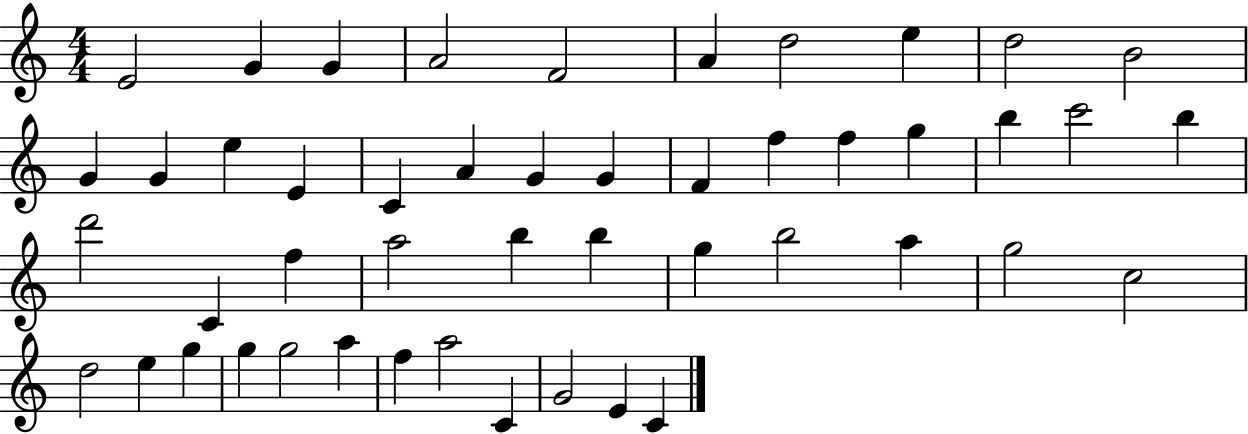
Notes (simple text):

E4/h G4/q G4/q A4/h F4/h A4/q D5/h E5/q D5/h B4/h G4/q G4/q E5/q E4/q C4/q A4/q G4/q G4/q F4/q F5/q F5/q G5/q B5/q C6/h B5/q D6/h C4/q F5/q A5/h B5/q B5/q G5/q B5/h A5/q G5/h C5/h D5/h E5/q G5/q G5/q G5/h A5/q F5/q A5/h C4/q G4/h E4/q C4/q